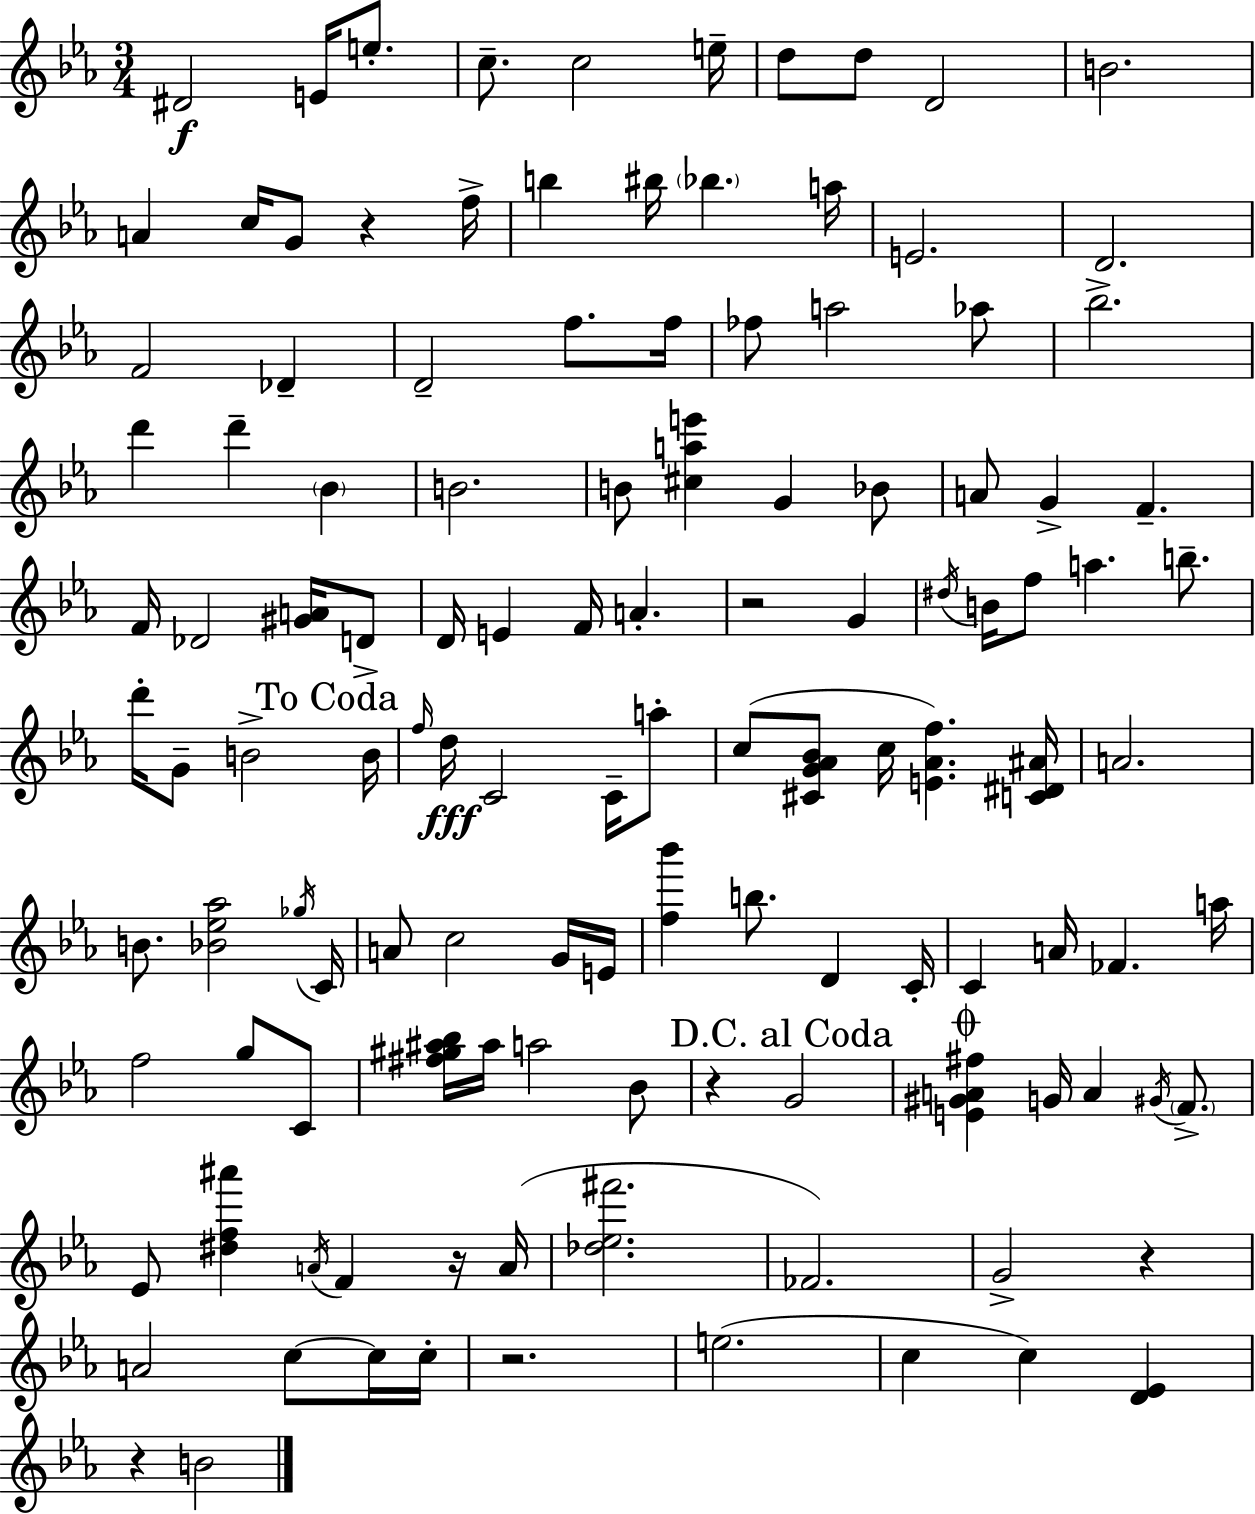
{
  \clef treble
  \numericTimeSignature
  \time 3/4
  \key ees \major
  dis'2\f e'16 e''8.-. | c''8.-- c''2 e''16-- | d''8 d''8 d'2 | b'2. | \break a'4 c''16 g'8 r4 f''16-> | b''4 bis''16 \parenthesize bes''4. a''16 | e'2. | d'2. | \break f'2 des'4-- | d'2-- f''8. f''16 | fes''8 a''2 aes''8 | bes''2.-> | \break d'''4 d'''4-- \parenthesize bes'4 | b'2. | b'8 <cis'' a'' e'''>4 g'4 bes'8 | a'8 g'4-> f'4.-- | \break f'16 des'2 <gis' a'>16 d'8-> | d'16 e'4 f'16 a'4.-. | r2 g'4 | \acciaccatura { dis''16 } b'16 f''8 a''4. b''8.-- | \break d'''16-. g'8-- b'2-> b'16 | \once \override Score.RehearsalMark.break-visibility = #begin-of-line-invisible \once \override Score.RehearsalMark.self-alignment-X = #RIGHT \mark "To Coda" \grace { f''16 } d''16\fff c'2 c'16-- a''8-. | c''8( <cis' g' aes' bes'>8 c''16 <e' aes' f''>4.) <c' dis' ais'>16 | a'2. | \break b'8. <bes' ees'' aes''>2 \acciaccatura { ges''16 } c'16 | a'8 c''2 g'16 e'16 | <f'' bes'''>4 b''8. d'4 c'16-. | c'4 a'16 fes'4. a''16 | \break f''2 g''8 c'8 | <fis'' gis'' ais'' bes''>16 ais''16 a''2 bes'8 | r4 g'2 | \once \override Score.RehearsalMark.break-visibility = #begin-of-line-invisible \once \override Score.RehearsalMark.self-alignment-X = #RIGHT \mark "D.C. al Coda" <>^\markup { \musicglyph "scripts.coda" } <e' gis' a' fis''>4 g'16 a'4 \acciaccatura { gis'16 } \parenthesize f'8.-> | \break ees'8 <dis'' f'' ais'''>4 \acciaccatura { a'16 } f'4 r16 a'16( | <des'' ees'' fis'''>2. | fes'2.) | g'2-> r4 | \break a'2 c''8~ c''16 c''16-. | r2. | e''2.( | c''4 c''4) <d' ees'>4 | \break r4 b'2 | \bar "|."
}